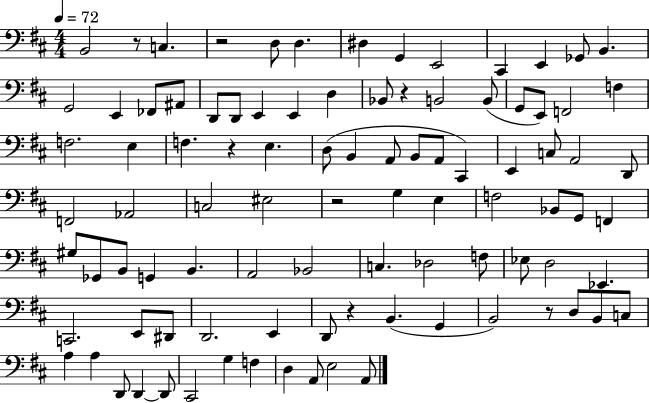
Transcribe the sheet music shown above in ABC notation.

X:1
T:
M:4/4
L:1/8
Q:1/4=72
K:D clef=bass
B,,4 z =C,3 | z4 D, D,3 | ^D,2 G,,2 E,,4 | C,,2 E,,2 _G,, B,,3 |
G,,4 E,,2 _F,, ^A,, | D,, D,, E,,2 E,,2 D,2 | _B,, z2 =B,,4 (=B,, | G,, E,,) =F,,4 =F,2 |
=F,6 E,2 | =F,3 z2 E,3 | (D, B,,2 A,, B,, A,, C,,2) | E,,2 =C, A,,4 D,, |
=F,,4 _A,,4 | =C,4 ^E,4 | z4 G,2 E,2 | =F,4 _B,, G,, =F,,2 |
^G, _G,, B,, =G,,2 B,,3 | A,,4 _B,,4 | =C,3 _D,4 =F, | _E, D,4 _E,,3 |
=C,,6 E,, ^D,, | D,,6 E,,2 | D,, z2 (B,,3 G,,2 | B,,4) z D, B,, =C, |
A,2 A,2 D,, D,,2- D,, | C,,4 G,2 =F,2 | D,2 A,, E,4 A,, |]